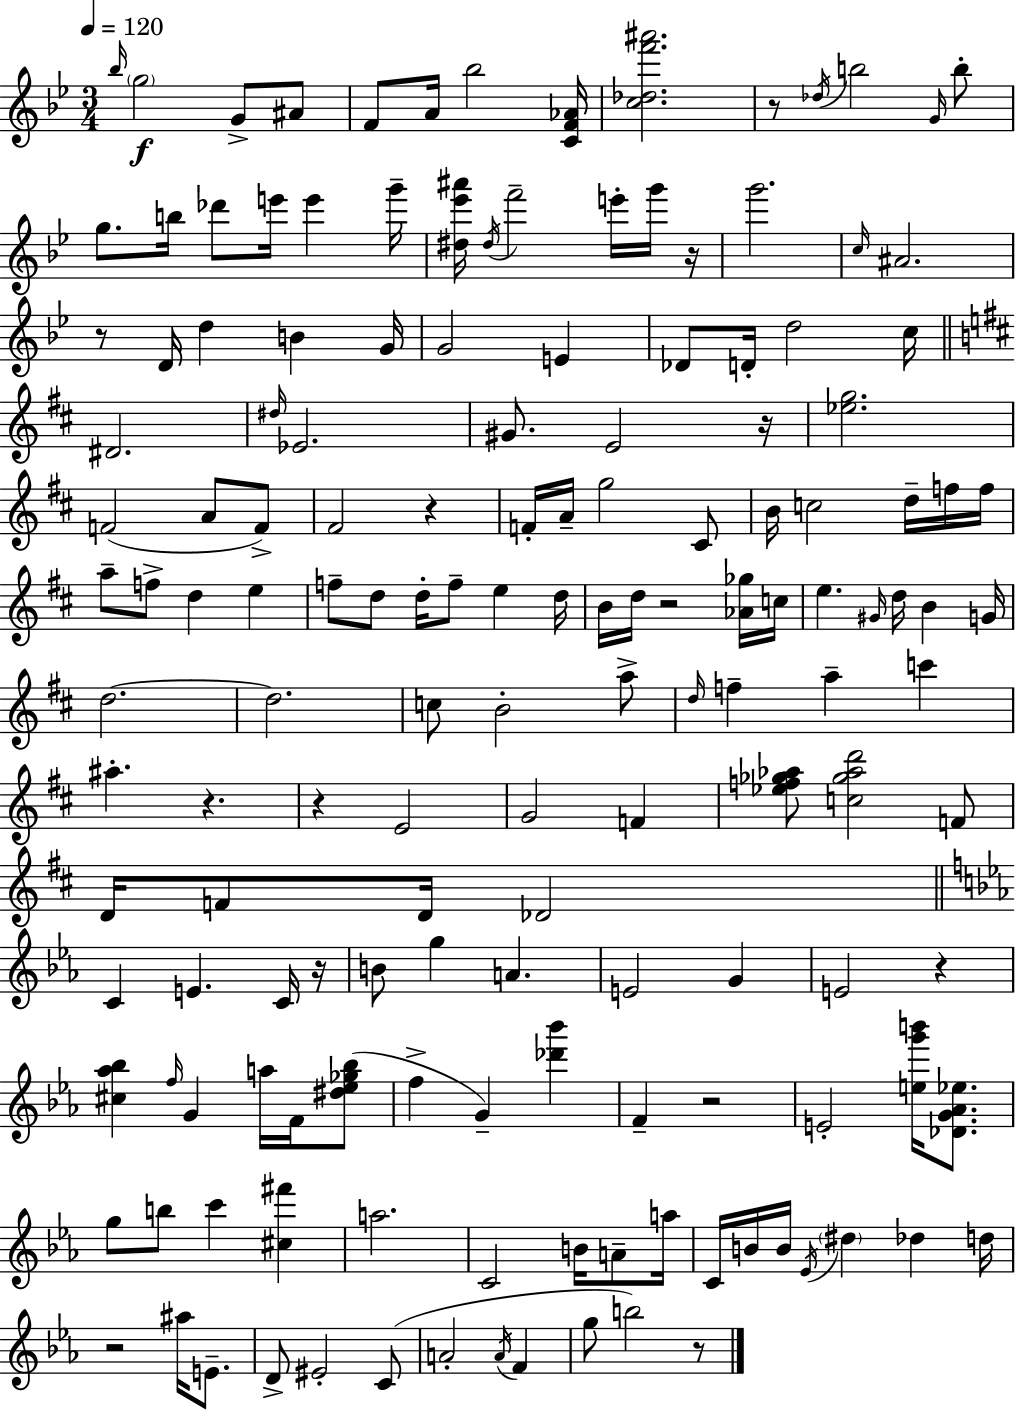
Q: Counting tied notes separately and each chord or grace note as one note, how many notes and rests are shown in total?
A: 156